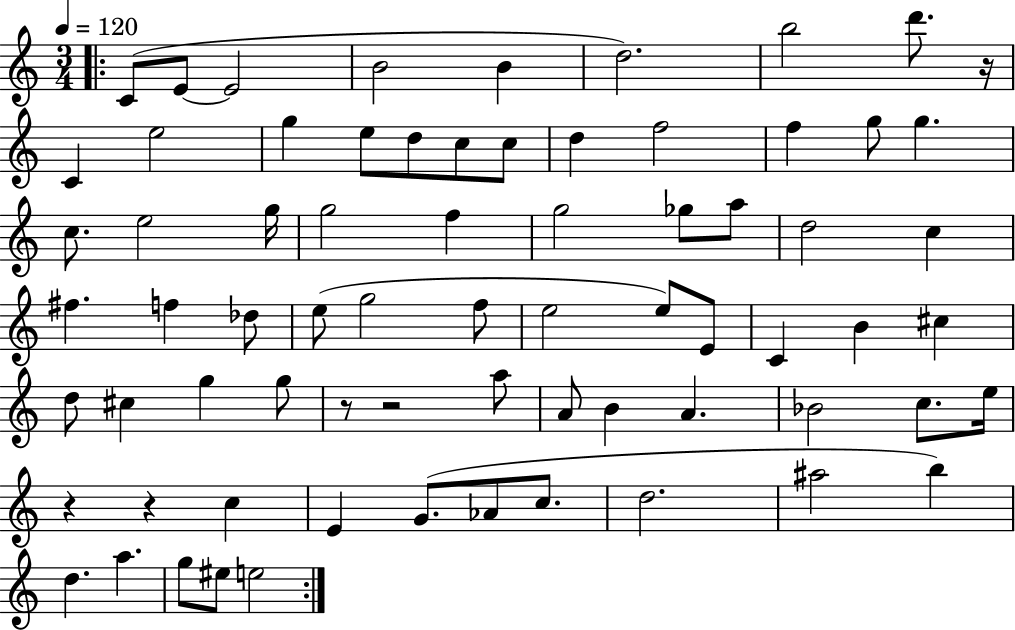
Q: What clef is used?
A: treble